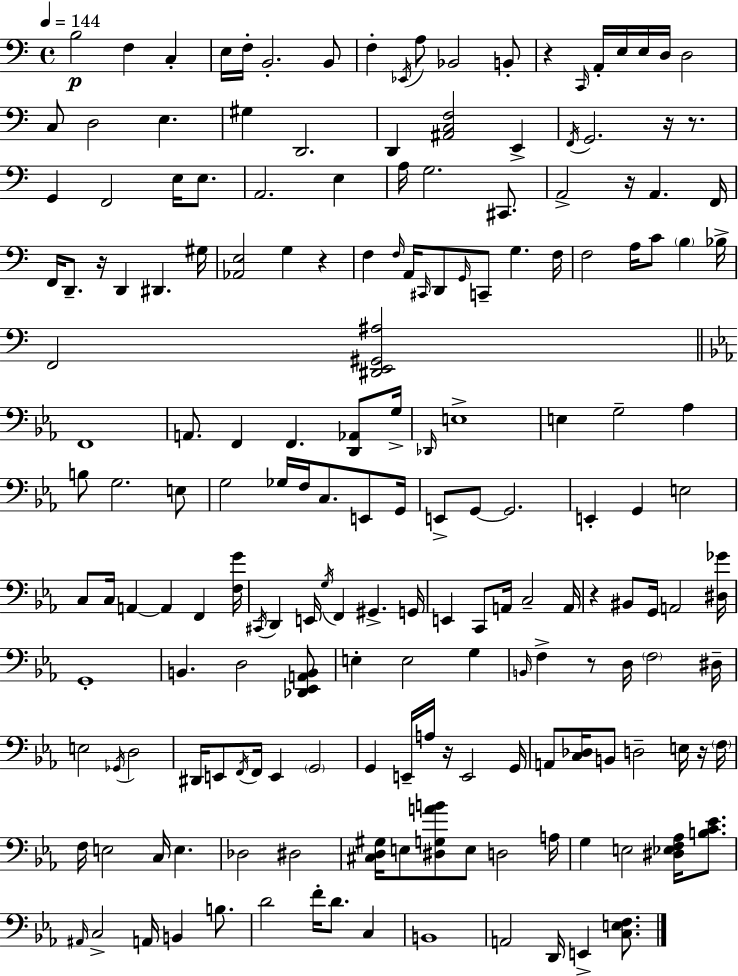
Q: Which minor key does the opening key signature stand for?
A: A minor